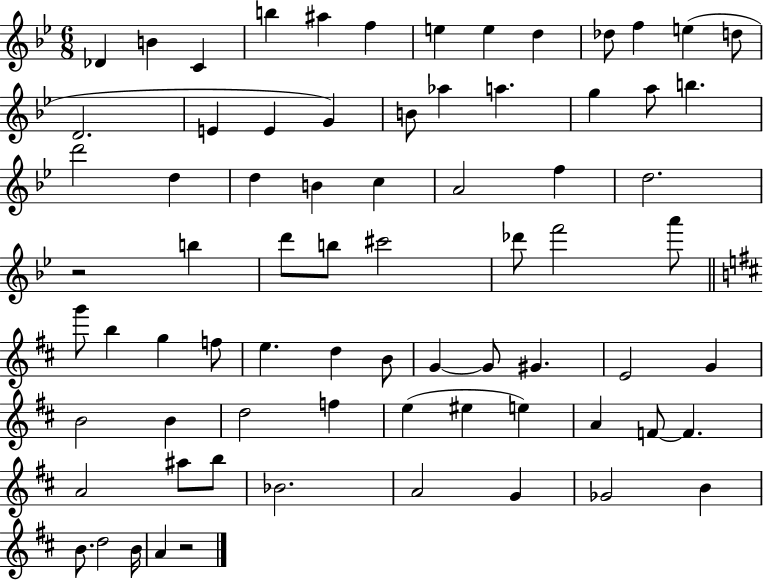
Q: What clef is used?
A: treble